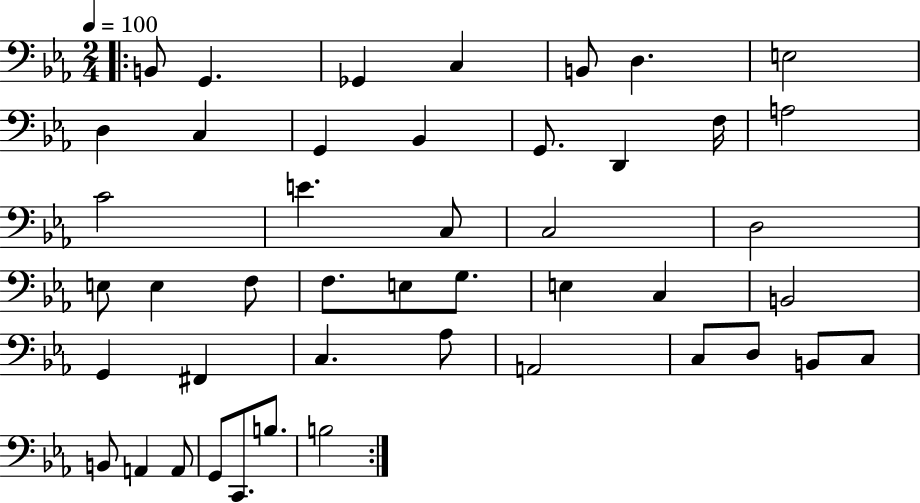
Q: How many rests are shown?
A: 0